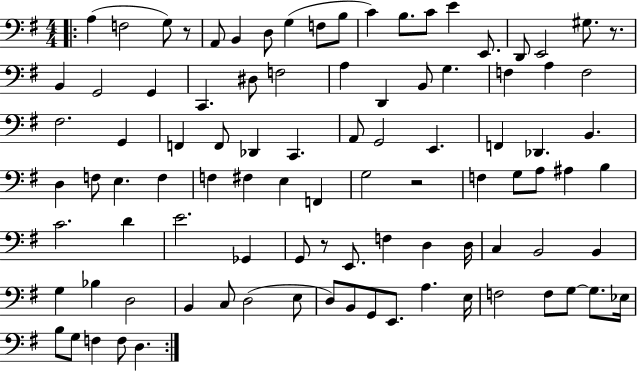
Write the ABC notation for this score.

X:1
T:
M:4/4
L:1/8
K:G clef=bass
|: (A,2 =F,4 G,) z | A,, B,,2 D, (G,2 =F, B, | C2) B,3/2 C E2 E,,3/2 | D,, E,,4 ^G,3/2 z3/2 |
B,,2 G,,4 G,,2 | C,,3 ^D, =F,4 | A,2 D,,2 B,, G,3 | =F,2 A,2 =F,4 |
F,6 G,,2 | =F,,2 =F,, _D,,2 C,,3 | A,, G,,4 E,,3 | =F,,2 _D,,3 B,,3 |
D,2 =F, E,3 =F,2 | =F,2 ^F,2 E,2 =F,,2 | G,4 z4 | =F,2 G, A, ^A,2 B,2 |
C6 D2 | E6 _G,,2 | G,, z E,,3/2 =F,2 D,2 D,/2 | C,2 B,,4 B,,2 |
G,2 _B,2 D,4 | B,,2 C, (D,4 E, | D,) B,, G,, E,,3/2 A,3 E,/2 | =F,4 =F, G,- G,3/2 _E,/2 |
B, G, =F,2 =F, D,3 :|